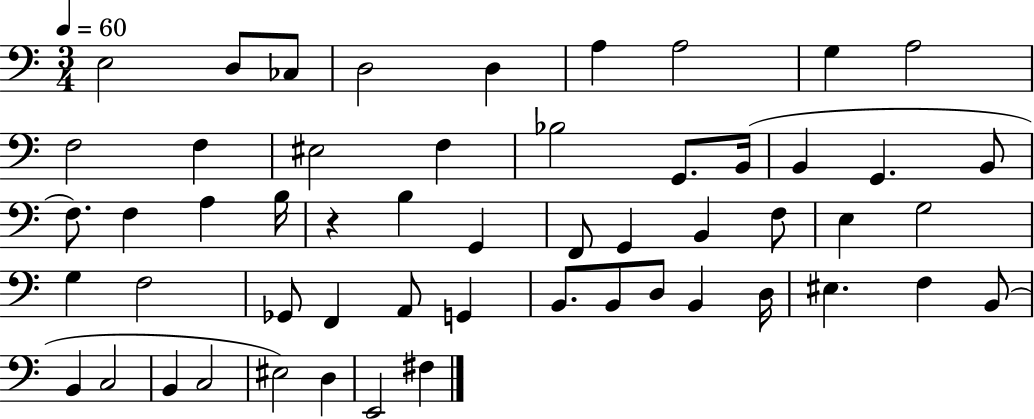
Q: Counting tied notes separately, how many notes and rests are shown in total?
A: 54